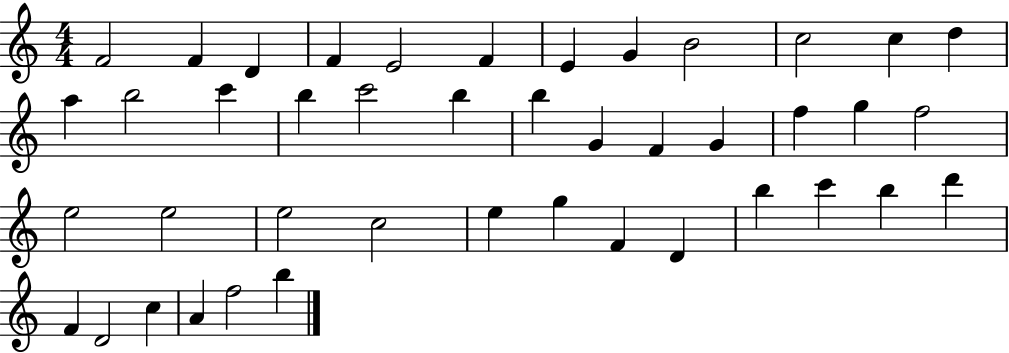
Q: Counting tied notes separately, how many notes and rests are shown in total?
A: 43